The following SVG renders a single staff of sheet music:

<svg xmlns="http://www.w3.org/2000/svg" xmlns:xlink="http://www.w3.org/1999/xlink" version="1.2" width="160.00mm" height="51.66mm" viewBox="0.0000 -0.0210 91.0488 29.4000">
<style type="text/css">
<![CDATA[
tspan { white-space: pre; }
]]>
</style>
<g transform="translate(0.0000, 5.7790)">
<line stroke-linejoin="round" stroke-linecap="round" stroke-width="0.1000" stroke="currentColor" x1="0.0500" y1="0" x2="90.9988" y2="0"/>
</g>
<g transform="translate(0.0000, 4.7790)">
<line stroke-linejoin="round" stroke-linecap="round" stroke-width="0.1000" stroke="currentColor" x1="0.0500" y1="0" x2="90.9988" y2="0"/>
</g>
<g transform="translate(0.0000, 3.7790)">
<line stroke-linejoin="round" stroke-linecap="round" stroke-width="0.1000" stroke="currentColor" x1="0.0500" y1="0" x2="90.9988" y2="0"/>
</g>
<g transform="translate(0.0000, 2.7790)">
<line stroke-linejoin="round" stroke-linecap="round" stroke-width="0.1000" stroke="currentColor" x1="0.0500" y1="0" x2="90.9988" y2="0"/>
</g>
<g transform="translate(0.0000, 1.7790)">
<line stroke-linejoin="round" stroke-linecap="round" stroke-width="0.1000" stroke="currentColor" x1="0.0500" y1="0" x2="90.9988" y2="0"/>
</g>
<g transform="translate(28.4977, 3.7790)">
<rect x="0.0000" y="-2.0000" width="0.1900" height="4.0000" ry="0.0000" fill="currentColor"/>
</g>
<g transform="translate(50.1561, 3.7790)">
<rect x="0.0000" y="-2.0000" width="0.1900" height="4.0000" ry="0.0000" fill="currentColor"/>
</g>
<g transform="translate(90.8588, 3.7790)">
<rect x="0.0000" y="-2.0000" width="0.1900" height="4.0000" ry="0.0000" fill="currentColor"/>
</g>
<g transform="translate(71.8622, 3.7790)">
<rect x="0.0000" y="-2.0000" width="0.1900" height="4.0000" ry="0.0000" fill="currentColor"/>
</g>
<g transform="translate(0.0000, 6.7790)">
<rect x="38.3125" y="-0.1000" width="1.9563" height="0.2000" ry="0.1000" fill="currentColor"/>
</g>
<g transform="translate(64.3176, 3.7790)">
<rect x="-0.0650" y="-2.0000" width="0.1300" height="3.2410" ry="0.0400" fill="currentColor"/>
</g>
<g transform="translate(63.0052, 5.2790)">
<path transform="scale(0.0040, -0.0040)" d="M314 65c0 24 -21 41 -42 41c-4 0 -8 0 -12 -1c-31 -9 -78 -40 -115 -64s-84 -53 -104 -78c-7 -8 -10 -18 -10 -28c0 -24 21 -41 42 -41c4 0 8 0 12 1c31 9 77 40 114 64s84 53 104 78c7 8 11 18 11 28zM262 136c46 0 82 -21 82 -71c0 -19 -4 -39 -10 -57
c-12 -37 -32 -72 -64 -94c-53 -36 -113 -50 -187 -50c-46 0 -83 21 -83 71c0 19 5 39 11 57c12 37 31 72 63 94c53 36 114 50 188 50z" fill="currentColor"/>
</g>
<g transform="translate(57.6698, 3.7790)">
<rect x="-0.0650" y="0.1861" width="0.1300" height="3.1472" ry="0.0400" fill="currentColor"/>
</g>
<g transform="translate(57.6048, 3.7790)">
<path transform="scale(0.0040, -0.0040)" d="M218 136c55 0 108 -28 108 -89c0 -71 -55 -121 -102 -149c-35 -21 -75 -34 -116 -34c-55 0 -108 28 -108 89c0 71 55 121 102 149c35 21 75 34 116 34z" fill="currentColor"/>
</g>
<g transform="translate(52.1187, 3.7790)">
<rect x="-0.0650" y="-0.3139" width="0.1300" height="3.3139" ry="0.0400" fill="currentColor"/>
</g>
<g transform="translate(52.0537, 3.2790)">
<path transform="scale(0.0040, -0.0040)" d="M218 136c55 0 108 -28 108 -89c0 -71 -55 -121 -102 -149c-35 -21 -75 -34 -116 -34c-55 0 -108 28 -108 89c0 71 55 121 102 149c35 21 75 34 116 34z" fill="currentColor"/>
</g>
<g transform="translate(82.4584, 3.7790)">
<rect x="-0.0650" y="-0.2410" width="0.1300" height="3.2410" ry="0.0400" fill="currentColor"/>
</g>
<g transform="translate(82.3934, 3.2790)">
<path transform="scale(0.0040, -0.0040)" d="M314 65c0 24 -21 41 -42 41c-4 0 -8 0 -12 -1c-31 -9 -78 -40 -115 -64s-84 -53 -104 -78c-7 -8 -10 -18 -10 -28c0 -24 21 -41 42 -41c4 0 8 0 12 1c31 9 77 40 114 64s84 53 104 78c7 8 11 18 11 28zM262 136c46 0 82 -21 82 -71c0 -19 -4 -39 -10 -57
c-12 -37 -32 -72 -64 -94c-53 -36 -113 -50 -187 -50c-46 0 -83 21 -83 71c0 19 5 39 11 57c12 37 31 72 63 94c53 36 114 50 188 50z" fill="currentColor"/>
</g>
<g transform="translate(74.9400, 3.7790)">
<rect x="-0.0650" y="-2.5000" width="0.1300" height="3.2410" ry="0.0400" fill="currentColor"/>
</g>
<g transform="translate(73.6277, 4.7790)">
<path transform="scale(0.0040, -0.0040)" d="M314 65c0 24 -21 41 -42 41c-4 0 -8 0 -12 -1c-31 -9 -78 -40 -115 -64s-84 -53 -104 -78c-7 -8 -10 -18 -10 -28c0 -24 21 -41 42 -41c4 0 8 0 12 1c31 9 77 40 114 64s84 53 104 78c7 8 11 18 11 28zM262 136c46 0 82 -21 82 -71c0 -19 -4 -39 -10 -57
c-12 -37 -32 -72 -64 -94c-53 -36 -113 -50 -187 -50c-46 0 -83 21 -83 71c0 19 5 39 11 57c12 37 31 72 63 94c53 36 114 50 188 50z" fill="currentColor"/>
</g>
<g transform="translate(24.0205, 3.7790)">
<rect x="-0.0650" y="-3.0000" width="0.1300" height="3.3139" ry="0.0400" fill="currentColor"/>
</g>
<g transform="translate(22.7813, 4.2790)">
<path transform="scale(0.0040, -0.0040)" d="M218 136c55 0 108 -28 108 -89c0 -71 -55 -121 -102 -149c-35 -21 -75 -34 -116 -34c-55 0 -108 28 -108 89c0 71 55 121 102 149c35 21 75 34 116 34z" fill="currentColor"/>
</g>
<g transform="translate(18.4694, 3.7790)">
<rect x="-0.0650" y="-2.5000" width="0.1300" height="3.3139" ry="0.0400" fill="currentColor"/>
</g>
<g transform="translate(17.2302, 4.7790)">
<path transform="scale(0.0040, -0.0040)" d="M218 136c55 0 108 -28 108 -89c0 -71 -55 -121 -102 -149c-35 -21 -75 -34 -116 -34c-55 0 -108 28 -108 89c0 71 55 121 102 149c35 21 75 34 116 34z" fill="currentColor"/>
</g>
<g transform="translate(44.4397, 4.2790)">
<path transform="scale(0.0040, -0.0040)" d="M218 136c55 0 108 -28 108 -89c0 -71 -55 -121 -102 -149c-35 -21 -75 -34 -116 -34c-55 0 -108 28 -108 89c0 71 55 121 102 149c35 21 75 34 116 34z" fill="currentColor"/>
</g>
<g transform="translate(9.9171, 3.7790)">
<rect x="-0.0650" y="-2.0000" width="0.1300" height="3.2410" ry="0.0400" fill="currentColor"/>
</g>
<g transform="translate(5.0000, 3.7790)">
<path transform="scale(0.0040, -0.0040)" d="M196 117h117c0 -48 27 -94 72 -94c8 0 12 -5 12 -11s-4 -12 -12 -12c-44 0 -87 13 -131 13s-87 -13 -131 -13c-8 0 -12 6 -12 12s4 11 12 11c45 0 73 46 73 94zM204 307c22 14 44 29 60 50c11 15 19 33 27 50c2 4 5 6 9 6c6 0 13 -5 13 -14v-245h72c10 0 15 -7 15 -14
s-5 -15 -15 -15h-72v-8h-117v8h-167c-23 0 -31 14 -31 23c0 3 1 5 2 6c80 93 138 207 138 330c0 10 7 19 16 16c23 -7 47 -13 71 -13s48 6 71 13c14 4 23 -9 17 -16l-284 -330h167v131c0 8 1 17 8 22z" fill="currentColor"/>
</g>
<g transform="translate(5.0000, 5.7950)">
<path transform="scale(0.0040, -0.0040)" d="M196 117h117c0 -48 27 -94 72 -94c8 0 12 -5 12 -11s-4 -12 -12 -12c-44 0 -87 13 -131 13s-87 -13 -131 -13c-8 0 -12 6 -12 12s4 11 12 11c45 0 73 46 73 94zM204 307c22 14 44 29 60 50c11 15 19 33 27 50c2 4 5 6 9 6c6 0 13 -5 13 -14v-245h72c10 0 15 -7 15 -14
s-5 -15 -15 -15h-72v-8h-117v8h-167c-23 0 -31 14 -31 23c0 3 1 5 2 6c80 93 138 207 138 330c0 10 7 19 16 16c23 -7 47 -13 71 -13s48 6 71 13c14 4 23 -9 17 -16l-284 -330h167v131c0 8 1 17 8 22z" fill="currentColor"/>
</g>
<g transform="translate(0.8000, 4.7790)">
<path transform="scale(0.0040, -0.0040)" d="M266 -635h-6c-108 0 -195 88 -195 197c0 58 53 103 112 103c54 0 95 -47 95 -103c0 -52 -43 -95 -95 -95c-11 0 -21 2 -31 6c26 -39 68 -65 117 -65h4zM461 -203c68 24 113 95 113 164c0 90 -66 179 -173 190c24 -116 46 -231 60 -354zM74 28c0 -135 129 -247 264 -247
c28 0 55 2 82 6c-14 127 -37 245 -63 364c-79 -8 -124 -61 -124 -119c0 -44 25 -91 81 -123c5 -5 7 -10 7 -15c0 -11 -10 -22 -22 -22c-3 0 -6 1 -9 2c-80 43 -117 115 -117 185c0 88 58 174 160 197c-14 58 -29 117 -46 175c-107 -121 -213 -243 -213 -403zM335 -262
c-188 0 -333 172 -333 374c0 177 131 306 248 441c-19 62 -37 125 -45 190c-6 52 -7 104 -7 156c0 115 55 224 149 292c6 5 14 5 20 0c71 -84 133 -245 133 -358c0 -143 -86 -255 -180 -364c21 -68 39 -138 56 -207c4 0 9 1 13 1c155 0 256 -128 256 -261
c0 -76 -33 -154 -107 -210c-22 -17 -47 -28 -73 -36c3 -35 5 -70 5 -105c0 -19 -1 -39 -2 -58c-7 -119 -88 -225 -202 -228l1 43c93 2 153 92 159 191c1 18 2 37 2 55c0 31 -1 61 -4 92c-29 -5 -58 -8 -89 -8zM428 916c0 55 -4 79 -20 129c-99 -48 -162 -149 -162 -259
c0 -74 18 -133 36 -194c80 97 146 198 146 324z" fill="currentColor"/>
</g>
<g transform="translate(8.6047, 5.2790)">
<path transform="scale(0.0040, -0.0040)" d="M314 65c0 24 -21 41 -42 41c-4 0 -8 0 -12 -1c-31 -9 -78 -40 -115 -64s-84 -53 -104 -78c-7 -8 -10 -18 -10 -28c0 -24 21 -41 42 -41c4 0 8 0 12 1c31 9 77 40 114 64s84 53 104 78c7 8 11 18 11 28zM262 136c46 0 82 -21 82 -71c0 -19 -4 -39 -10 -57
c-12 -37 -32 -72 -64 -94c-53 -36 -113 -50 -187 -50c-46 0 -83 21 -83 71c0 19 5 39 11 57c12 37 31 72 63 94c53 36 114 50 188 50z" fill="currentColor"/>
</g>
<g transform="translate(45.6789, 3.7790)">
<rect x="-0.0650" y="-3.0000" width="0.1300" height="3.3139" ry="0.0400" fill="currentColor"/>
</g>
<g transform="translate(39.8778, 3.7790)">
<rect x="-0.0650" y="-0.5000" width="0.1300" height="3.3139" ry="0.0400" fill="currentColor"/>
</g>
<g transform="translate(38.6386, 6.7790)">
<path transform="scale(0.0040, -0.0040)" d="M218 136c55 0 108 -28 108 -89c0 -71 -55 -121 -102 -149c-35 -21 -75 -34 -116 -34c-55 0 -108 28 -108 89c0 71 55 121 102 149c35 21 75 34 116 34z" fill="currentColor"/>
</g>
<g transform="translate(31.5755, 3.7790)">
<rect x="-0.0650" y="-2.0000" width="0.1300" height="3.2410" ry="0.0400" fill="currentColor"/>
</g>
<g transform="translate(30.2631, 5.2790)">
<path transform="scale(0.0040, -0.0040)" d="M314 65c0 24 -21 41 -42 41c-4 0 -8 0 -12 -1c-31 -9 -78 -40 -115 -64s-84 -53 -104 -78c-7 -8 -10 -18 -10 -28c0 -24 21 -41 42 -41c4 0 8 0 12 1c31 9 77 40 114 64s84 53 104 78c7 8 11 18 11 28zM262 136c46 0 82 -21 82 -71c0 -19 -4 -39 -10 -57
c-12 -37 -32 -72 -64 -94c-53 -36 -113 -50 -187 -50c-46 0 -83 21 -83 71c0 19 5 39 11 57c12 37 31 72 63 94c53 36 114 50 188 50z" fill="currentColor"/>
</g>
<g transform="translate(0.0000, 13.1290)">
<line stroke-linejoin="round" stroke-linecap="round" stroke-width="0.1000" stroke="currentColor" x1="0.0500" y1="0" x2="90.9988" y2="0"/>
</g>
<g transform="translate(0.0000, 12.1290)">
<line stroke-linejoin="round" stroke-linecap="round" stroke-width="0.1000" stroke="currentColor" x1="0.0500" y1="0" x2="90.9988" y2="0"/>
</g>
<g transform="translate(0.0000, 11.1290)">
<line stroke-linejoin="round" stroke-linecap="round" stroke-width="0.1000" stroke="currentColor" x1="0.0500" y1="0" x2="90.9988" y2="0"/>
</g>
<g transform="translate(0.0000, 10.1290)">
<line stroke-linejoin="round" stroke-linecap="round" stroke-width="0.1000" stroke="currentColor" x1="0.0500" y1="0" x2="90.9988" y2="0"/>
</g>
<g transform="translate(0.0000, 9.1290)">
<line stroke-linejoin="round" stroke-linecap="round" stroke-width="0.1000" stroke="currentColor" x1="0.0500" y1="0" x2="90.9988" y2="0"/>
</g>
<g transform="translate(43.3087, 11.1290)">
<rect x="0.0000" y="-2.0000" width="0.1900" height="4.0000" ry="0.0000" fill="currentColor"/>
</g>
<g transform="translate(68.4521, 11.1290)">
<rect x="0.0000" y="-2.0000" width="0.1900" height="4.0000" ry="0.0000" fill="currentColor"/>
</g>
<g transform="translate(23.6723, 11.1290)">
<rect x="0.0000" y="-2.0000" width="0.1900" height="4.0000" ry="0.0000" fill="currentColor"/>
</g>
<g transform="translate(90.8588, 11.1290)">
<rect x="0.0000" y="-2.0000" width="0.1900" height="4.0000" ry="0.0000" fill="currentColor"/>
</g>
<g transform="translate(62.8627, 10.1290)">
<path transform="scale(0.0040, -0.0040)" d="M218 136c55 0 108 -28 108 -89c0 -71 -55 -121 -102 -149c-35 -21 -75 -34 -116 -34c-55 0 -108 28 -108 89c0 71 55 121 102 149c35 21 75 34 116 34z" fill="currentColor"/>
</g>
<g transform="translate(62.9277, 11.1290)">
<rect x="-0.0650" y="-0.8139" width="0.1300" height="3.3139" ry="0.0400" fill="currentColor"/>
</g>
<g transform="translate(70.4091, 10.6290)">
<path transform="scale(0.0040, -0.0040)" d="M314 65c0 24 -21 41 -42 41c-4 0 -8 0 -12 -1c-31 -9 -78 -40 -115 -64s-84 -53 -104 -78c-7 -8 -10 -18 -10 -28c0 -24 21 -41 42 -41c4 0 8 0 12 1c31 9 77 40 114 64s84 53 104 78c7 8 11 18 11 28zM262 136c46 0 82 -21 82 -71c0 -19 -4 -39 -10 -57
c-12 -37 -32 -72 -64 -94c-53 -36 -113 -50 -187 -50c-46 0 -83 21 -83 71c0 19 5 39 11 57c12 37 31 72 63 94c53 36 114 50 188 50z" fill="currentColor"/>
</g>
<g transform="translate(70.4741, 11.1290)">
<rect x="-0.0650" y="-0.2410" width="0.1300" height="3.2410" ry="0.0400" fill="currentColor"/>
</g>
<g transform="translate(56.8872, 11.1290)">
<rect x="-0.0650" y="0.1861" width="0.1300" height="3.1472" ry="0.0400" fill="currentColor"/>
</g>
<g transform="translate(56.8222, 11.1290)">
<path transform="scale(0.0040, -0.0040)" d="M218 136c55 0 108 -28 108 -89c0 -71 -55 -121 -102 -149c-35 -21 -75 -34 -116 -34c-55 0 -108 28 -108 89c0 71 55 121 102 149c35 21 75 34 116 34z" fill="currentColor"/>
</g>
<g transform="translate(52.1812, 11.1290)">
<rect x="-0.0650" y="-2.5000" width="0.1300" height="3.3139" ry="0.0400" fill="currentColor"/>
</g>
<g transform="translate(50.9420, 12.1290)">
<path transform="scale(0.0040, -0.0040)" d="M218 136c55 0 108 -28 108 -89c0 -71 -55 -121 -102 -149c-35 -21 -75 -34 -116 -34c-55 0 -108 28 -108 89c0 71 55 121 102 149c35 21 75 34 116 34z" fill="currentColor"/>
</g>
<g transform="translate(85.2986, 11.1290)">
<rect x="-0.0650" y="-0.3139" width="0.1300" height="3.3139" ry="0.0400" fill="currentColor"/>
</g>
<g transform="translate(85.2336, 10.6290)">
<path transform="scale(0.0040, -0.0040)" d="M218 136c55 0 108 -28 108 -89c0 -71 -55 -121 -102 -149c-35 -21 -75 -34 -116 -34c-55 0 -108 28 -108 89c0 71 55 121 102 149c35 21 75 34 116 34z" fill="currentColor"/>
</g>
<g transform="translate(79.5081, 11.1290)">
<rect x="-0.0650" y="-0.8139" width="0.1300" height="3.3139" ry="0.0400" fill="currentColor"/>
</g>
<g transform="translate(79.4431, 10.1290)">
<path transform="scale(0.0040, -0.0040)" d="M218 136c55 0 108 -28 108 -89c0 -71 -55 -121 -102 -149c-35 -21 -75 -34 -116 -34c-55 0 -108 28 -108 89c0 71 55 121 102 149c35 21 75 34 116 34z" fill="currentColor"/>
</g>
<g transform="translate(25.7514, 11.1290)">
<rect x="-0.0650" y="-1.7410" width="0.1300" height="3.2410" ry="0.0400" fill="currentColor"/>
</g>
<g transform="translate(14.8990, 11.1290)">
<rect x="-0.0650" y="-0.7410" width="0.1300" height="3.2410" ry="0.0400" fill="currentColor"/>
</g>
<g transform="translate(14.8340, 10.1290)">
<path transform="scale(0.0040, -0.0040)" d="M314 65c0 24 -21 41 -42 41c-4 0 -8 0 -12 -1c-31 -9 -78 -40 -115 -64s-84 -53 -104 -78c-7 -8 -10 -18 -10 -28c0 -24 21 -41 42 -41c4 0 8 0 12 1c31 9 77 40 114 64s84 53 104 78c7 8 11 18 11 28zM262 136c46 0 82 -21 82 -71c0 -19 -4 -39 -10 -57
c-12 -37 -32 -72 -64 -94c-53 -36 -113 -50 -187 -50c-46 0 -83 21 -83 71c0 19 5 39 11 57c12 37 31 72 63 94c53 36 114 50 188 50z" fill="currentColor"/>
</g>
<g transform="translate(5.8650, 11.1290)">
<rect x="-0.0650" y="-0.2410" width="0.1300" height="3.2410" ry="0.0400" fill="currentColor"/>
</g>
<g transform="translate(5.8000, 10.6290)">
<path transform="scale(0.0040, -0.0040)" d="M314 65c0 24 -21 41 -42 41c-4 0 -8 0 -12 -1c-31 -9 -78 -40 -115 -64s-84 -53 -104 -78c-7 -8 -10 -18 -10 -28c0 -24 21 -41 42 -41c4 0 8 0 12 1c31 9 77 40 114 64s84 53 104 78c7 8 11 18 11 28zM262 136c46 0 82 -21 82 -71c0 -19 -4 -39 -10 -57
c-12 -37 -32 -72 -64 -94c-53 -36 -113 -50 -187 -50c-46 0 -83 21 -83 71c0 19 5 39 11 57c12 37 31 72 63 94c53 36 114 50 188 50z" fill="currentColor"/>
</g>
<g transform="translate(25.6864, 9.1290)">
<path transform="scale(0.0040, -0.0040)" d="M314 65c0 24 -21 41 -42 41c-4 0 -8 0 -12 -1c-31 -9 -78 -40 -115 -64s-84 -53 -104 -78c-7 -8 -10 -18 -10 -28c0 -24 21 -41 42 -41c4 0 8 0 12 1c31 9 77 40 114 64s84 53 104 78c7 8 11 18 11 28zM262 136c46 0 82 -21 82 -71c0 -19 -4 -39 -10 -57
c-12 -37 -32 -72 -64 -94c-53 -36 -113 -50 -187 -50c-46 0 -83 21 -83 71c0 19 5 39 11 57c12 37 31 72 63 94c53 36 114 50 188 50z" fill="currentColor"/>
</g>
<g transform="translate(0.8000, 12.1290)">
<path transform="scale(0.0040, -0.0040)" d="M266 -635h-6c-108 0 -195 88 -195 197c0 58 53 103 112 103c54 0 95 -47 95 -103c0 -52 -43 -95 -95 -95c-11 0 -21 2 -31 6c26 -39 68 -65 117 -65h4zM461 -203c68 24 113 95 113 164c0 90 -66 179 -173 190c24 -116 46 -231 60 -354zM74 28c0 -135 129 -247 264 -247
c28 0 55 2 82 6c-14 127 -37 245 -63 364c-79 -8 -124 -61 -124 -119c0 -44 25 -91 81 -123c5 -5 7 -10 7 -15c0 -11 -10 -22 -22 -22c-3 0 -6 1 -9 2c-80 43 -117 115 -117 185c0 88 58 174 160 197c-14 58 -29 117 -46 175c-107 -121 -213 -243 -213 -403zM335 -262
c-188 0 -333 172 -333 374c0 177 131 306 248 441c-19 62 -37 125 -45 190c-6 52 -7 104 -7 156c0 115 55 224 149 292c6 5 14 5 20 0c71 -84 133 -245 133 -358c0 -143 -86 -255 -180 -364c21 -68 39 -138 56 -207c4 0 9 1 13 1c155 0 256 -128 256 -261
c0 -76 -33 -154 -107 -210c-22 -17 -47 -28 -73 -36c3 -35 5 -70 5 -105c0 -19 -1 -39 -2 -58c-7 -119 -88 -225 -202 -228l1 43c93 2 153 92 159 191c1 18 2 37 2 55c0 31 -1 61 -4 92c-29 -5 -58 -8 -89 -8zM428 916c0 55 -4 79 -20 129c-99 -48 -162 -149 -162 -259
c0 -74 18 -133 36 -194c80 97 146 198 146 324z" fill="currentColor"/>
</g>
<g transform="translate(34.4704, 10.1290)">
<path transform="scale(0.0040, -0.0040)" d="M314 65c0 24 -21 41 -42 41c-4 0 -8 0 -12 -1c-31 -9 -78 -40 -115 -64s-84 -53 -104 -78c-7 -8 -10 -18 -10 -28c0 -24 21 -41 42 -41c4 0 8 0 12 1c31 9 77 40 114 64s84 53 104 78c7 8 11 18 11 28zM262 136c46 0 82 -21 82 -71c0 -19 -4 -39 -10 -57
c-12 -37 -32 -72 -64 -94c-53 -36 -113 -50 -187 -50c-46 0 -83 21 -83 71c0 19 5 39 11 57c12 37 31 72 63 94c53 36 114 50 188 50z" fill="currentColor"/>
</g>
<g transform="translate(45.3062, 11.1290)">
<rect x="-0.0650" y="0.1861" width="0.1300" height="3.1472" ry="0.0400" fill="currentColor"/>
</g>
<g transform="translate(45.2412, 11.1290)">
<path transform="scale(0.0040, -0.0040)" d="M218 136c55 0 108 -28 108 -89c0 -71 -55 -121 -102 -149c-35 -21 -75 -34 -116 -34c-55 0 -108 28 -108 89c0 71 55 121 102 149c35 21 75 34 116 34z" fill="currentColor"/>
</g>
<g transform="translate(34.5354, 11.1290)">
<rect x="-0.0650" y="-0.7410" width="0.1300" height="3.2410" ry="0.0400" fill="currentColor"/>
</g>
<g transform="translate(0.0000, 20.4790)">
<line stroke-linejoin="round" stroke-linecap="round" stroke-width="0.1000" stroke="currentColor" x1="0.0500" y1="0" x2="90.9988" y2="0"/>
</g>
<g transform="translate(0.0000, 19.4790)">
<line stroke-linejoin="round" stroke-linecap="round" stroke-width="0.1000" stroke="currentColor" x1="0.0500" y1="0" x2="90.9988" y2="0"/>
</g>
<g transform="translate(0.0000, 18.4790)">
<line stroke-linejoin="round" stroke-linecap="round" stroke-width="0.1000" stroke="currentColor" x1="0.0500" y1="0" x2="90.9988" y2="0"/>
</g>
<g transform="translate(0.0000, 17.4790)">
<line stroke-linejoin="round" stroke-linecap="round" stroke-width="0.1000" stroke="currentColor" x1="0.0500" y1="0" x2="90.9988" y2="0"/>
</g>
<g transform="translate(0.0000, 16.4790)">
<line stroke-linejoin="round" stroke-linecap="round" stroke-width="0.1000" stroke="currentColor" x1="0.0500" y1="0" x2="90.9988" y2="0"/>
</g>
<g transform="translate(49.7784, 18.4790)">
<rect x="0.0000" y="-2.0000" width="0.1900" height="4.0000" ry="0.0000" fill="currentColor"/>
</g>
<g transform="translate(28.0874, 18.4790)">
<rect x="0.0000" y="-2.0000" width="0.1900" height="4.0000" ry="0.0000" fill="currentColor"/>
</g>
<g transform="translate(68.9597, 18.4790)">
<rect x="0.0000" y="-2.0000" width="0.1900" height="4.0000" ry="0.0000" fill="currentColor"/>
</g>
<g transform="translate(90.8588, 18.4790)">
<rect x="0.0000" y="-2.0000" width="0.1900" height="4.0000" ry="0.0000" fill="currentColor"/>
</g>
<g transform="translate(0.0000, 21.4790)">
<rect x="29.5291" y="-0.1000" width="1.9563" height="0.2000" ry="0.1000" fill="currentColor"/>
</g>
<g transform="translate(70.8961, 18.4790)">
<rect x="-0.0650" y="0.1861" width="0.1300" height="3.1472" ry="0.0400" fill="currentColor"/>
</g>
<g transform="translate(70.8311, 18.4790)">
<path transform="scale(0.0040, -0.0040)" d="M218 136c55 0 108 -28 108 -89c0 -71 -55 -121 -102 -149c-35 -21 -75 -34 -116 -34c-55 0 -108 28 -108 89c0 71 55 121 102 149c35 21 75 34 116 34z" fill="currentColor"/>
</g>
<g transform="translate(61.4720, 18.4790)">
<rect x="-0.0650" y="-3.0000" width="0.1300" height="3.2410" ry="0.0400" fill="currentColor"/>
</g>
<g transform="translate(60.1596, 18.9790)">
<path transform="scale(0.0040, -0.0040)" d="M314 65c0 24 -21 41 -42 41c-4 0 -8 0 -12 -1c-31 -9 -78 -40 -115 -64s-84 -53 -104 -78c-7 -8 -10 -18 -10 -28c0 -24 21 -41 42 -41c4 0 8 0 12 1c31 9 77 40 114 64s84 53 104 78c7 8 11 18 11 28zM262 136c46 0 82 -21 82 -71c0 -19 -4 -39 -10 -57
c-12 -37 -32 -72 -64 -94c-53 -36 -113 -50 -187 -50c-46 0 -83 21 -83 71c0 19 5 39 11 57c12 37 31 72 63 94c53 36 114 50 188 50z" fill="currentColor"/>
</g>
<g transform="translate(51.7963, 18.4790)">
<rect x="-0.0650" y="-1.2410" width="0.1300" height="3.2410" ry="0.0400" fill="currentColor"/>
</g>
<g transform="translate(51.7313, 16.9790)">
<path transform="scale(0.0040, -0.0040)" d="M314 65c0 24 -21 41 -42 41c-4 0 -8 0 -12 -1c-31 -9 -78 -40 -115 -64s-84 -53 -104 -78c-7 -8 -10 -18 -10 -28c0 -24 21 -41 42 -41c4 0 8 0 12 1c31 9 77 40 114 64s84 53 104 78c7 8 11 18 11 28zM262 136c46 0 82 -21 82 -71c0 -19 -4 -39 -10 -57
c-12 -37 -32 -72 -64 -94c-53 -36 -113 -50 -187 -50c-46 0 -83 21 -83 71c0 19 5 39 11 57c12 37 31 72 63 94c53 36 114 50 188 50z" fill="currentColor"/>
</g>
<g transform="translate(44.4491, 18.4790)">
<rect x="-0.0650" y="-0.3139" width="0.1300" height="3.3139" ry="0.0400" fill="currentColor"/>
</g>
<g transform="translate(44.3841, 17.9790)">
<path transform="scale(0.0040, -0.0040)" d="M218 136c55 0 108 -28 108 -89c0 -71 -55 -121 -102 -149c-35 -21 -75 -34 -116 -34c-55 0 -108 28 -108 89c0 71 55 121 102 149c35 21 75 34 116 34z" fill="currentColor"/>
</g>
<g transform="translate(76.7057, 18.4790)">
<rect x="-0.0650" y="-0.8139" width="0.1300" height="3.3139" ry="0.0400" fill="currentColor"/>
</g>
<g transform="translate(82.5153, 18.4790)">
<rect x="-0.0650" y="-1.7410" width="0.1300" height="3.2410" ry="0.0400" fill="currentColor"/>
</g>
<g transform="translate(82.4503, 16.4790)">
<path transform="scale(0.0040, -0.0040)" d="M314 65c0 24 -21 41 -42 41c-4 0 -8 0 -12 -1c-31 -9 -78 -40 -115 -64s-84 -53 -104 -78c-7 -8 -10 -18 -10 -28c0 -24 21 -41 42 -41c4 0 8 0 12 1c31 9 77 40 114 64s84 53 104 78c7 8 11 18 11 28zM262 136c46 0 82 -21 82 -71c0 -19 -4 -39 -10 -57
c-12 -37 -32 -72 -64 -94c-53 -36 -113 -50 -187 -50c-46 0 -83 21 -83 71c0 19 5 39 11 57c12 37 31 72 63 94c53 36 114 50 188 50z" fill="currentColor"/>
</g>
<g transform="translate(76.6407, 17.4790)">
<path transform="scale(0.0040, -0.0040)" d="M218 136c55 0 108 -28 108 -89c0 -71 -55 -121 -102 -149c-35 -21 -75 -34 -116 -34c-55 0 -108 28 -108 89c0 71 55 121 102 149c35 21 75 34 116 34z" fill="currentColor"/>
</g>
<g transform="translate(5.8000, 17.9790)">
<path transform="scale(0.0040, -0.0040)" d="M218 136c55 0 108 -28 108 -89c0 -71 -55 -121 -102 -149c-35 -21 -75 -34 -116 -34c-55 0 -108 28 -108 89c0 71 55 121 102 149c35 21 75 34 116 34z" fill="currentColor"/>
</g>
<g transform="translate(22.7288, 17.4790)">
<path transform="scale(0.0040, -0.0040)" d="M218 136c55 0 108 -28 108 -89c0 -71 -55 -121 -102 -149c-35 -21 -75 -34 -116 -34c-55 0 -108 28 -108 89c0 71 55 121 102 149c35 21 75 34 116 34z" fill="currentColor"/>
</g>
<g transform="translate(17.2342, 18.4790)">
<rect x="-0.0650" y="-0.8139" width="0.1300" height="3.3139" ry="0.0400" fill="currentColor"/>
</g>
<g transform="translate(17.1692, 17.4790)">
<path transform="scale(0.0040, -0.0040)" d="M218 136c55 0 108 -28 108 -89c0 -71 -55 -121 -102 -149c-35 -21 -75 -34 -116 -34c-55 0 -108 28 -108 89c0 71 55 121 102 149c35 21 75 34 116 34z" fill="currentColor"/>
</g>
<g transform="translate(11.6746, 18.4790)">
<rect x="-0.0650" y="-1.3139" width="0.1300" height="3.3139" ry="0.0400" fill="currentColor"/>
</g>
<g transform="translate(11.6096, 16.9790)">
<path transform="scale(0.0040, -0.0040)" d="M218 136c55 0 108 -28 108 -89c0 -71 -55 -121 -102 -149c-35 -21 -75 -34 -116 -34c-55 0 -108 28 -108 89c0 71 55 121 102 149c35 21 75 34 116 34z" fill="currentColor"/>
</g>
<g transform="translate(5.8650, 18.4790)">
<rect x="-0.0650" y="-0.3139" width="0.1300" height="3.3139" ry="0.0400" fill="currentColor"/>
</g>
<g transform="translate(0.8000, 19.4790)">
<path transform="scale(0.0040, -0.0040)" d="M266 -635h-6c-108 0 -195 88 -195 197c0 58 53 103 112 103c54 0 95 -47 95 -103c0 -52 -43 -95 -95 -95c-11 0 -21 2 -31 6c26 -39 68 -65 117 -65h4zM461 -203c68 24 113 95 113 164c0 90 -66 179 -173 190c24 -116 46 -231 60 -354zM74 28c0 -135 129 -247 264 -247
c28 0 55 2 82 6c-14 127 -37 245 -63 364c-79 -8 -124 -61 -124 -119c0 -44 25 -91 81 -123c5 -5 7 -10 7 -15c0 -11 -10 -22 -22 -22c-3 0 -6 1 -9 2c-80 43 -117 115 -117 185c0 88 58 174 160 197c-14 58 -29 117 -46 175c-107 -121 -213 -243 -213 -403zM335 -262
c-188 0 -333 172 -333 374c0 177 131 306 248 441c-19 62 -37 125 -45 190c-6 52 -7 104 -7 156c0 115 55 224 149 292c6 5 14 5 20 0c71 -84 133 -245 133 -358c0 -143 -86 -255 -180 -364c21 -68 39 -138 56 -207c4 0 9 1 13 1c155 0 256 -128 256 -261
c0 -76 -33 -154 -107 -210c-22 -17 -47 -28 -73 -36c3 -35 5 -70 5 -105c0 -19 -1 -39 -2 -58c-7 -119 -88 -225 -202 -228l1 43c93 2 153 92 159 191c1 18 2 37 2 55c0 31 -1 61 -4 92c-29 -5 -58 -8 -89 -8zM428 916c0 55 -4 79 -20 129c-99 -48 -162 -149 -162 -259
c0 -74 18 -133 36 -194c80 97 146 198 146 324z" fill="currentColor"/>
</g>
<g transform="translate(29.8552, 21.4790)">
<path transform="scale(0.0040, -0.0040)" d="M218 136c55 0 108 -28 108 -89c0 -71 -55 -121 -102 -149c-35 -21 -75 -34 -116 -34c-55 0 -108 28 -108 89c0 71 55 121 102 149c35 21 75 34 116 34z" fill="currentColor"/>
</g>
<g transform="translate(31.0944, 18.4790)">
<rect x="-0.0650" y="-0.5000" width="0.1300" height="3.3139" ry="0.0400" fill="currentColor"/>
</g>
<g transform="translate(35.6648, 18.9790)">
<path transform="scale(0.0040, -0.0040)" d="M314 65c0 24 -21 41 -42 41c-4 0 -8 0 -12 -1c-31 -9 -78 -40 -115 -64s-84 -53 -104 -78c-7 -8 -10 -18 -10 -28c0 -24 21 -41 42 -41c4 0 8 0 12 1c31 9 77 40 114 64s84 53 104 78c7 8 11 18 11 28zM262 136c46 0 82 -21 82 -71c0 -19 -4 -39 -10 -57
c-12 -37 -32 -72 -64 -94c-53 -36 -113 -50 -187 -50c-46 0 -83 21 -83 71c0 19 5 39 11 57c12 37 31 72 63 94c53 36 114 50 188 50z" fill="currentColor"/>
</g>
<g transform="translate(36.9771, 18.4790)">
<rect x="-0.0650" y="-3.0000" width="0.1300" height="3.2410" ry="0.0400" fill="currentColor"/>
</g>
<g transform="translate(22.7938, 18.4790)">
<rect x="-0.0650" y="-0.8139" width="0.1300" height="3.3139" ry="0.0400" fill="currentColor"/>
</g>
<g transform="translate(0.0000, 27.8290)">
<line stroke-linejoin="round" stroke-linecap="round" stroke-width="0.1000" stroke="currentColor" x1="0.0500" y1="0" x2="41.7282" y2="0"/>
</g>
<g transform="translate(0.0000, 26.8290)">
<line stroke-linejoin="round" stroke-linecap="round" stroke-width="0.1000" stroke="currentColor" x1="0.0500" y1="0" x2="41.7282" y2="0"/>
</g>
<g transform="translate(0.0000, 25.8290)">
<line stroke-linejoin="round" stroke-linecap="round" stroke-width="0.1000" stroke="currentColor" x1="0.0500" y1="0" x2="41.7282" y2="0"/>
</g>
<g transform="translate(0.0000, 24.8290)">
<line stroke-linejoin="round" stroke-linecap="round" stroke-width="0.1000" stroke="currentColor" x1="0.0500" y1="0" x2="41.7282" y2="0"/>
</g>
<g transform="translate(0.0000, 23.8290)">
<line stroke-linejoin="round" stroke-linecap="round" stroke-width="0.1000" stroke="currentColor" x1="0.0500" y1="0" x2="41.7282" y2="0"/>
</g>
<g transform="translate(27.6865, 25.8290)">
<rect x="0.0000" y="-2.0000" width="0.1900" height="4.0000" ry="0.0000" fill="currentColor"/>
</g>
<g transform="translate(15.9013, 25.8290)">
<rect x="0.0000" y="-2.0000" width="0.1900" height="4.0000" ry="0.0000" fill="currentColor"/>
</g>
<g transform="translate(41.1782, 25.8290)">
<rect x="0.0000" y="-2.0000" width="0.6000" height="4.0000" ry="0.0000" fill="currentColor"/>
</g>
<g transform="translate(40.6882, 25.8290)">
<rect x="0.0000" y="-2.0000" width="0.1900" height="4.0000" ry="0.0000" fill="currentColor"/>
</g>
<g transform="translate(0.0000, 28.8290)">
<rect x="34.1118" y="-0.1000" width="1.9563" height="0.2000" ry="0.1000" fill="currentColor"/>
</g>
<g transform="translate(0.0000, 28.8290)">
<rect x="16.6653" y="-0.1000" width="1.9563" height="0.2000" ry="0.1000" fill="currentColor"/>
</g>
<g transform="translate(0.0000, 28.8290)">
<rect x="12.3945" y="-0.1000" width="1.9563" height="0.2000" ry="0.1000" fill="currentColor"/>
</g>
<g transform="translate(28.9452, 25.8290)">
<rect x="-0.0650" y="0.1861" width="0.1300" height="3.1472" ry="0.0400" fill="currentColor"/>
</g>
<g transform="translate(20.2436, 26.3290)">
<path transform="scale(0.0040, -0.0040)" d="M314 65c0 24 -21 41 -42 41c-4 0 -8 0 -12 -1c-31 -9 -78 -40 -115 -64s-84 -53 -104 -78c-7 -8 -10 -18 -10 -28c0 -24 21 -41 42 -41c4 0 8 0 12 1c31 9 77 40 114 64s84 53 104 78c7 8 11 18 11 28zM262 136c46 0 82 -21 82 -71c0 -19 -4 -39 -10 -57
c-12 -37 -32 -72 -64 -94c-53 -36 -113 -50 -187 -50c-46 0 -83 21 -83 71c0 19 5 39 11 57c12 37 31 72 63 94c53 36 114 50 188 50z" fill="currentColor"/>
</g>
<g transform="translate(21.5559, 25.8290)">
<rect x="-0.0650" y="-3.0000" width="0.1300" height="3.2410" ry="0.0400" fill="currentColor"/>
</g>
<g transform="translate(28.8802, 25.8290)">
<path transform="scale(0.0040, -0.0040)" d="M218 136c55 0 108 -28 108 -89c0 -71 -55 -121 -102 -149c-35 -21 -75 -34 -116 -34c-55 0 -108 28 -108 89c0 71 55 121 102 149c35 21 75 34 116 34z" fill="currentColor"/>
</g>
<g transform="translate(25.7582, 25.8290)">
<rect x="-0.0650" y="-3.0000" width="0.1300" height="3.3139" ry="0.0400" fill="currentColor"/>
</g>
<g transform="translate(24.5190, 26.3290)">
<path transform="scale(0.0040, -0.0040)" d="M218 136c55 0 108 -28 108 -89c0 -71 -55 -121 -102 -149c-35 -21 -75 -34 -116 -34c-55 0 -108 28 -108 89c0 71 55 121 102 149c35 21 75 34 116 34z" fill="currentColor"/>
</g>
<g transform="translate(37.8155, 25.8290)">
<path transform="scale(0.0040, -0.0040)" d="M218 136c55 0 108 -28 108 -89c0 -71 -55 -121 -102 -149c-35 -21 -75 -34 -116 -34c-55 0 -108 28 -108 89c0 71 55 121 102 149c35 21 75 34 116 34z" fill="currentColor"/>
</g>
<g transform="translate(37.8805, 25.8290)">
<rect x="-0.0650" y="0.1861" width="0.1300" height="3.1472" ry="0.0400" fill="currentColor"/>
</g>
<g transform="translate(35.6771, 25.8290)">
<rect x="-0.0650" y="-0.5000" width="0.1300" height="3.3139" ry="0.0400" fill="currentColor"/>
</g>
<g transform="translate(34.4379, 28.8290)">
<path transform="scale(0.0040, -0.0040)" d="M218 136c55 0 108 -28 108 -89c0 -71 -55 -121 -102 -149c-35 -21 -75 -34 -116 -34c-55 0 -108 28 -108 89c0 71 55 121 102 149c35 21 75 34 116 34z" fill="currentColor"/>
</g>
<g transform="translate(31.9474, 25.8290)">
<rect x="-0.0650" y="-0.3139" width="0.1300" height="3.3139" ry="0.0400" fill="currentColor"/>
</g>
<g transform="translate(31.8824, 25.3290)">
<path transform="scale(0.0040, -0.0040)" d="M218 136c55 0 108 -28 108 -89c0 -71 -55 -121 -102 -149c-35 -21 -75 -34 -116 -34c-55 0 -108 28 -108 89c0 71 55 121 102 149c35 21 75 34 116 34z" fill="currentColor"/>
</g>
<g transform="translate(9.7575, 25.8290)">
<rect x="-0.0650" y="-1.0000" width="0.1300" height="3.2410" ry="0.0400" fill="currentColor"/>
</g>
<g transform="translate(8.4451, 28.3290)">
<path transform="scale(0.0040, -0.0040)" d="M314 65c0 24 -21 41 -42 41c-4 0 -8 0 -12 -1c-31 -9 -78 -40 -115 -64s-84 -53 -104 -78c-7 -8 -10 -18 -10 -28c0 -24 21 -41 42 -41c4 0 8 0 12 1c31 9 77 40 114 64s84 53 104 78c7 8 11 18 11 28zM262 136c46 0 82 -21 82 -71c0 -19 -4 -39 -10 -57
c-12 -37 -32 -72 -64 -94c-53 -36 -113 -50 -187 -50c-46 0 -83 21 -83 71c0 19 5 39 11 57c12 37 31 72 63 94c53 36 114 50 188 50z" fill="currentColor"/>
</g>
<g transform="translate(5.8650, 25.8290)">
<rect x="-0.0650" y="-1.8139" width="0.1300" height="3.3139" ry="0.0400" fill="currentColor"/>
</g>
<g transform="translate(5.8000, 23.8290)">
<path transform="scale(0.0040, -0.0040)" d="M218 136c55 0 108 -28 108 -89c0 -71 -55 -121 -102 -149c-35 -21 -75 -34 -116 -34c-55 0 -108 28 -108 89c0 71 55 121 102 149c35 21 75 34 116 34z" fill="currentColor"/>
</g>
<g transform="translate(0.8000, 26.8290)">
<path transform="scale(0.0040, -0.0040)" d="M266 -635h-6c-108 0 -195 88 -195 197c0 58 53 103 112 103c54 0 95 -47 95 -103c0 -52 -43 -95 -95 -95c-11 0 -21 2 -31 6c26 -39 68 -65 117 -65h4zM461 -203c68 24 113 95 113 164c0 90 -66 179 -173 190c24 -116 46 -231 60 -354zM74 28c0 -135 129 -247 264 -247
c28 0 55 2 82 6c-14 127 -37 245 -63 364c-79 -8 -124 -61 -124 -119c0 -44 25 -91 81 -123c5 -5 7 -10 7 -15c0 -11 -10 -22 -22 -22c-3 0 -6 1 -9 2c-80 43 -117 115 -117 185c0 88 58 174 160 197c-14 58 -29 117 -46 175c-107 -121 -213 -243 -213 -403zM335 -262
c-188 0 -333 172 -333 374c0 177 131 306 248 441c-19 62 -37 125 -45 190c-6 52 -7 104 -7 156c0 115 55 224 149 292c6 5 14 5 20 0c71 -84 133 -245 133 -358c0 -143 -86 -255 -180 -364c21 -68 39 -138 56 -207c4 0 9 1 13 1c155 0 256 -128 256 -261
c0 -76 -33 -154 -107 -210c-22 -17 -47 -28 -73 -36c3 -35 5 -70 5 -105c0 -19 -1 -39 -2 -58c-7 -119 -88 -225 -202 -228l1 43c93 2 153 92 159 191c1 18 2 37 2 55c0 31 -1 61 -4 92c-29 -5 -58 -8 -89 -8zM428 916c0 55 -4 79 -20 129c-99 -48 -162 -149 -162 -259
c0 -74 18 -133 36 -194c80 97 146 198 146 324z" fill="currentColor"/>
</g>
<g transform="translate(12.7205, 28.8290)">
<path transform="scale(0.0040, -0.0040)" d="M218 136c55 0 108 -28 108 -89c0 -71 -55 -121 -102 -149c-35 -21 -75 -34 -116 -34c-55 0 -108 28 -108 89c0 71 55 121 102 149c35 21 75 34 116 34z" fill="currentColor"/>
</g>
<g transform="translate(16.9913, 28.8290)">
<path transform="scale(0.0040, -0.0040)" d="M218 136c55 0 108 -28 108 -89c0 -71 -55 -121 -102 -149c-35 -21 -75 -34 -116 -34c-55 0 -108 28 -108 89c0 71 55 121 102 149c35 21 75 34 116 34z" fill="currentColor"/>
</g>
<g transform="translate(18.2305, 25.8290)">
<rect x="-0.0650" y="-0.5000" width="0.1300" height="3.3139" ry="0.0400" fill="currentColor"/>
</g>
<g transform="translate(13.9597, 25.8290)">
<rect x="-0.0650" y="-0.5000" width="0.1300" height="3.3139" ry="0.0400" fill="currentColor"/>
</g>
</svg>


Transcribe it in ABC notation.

X:1
T:
M:4/4
L:1/8
K:C
F4 G2 A2 | F4 C2 A2 | c2 B2 F4 | G4 c4 |
c4 d4 | f4 d4 | B2 G2 B2 d2 | c4 d2 c2 |
c2 e2 d2 d2 | C2 A4 c2 | e4 A4 | B2 d2 f4 |
f2 D4 C2 | C2 A4 A2 | B2 c2 C2 B2 |]